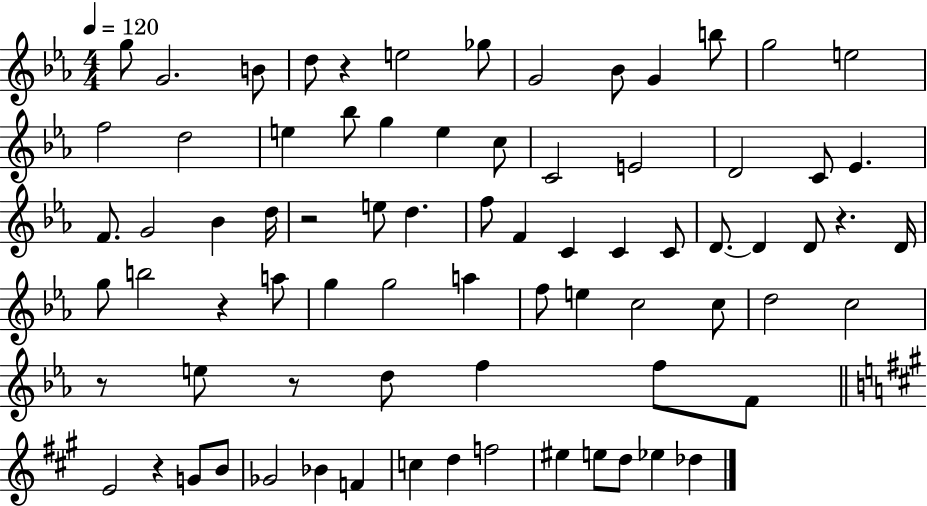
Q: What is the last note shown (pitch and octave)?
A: Db5